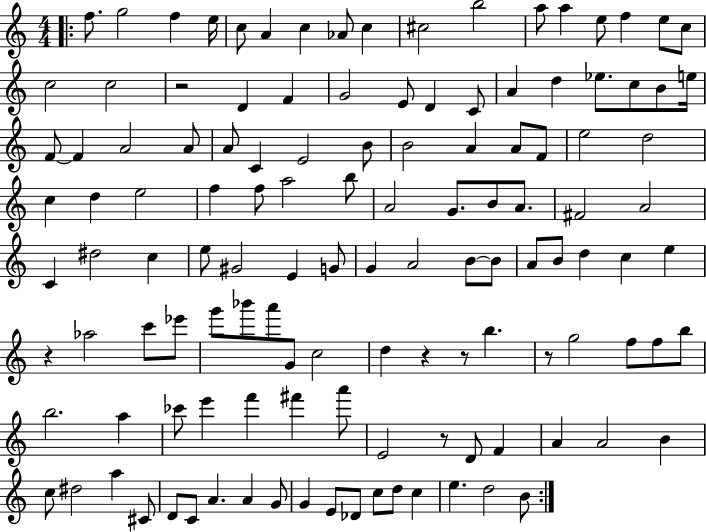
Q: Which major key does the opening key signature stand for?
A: C major